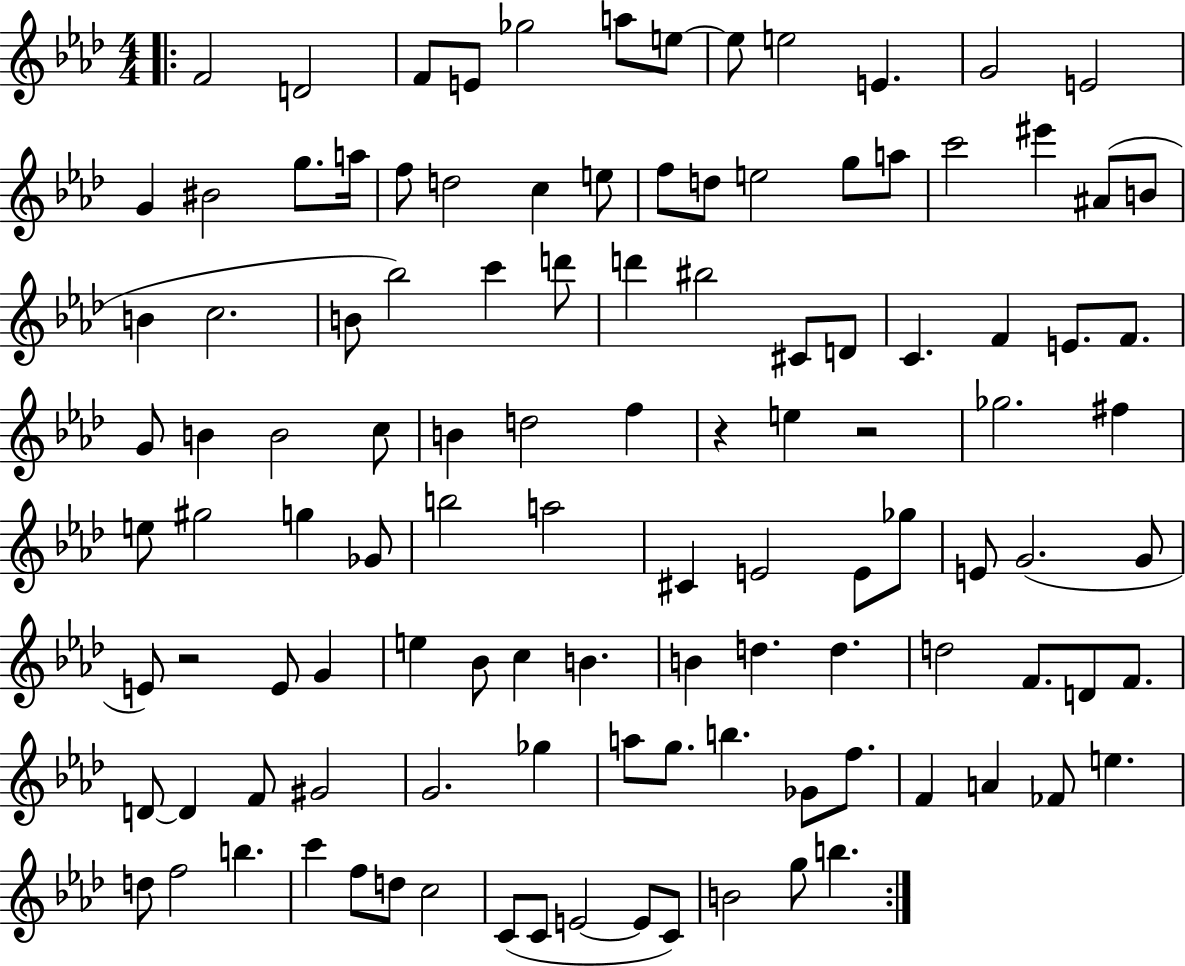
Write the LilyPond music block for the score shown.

{
  \clef treble
  \numericTimeSignature
  \time 4/4
  \key aes \major
  \repeat volta 2 { \bar ".|:" f'2 d'2 | f'8 e'8 ges''2 a''8 e''8~ | e''8 e''2 e'4. | g'2 e'2 | \break g'4 bis'2 g''8. a''16 | f''8 d''2 c''4 e''8 | f''8 d''8 e''2 g''8 a''8 | c'''2 eis'''4 ais'8( b'8 | \break b'4 c''2. | b'8 bes''2) c'''4 d'''8 | d'''4 bis''2 cis'8 d'8 | c'4. f'4 e'8. f'8. | \break g'8 b'4 b'2 c''8 | b'4 d''2 f''4 | r4 e''4 r2 | ges''2. fis''4 | \break e''8 gis''2 g''4 ges'8 | b''2 a''2 | cis'4 e'2 e'8 ges''8 | e'8 g'2.( g'8 | \break e'8) r2 e'8 g'4 | e''4 bes'8 c''4 b'4. | b'4 d''4. d''4. | d''2 f'8. d'8 f'8. | \break d'8~ d'4 f'8 gis'2 | g'2. ges''4 | a''8 g''8. b''4. ges'8 f''8. | f'4 a'4 fes'8 e''4. | \break d''8 f''2 b''4. | c'''4 f''8 d''8 c''2 | c'8( c'8 e'2~ e'8 c'8) | b'2 g''8 b''4. | \break }
}